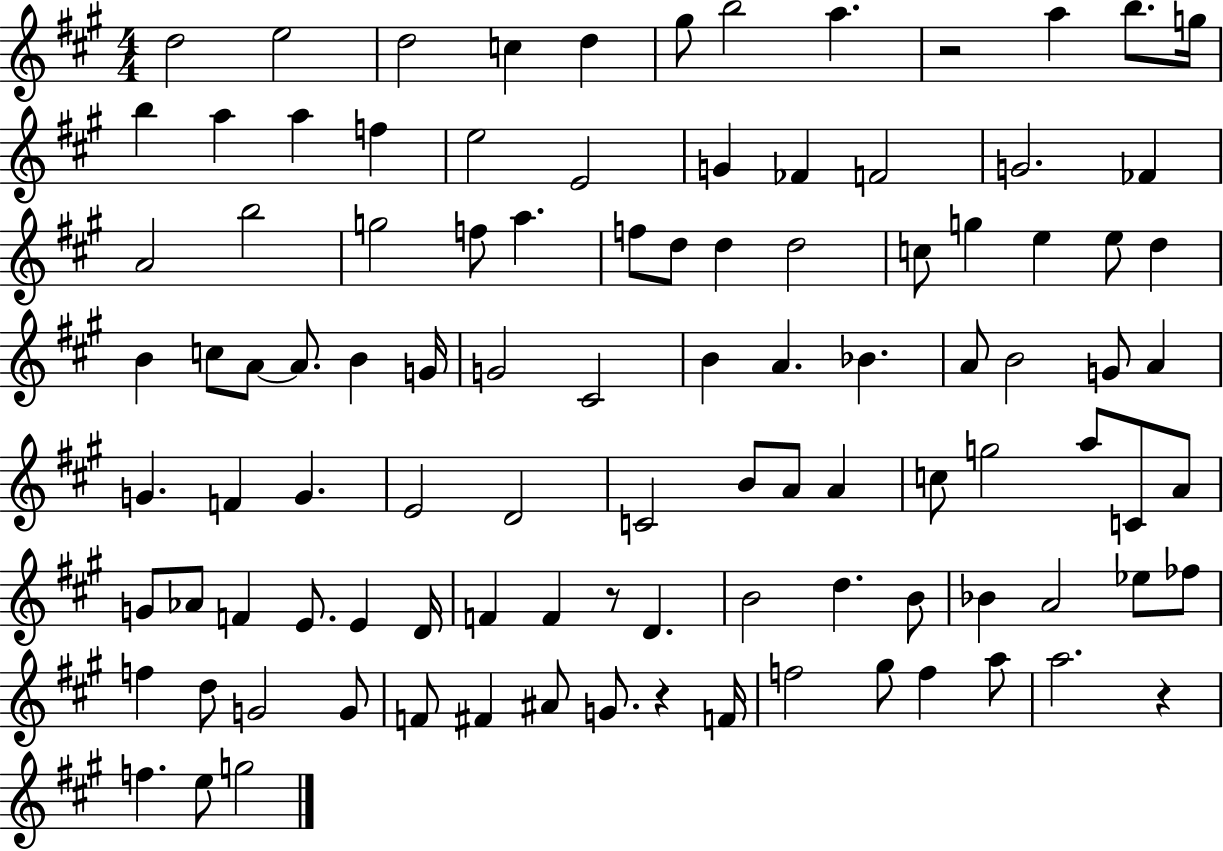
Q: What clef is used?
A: treble